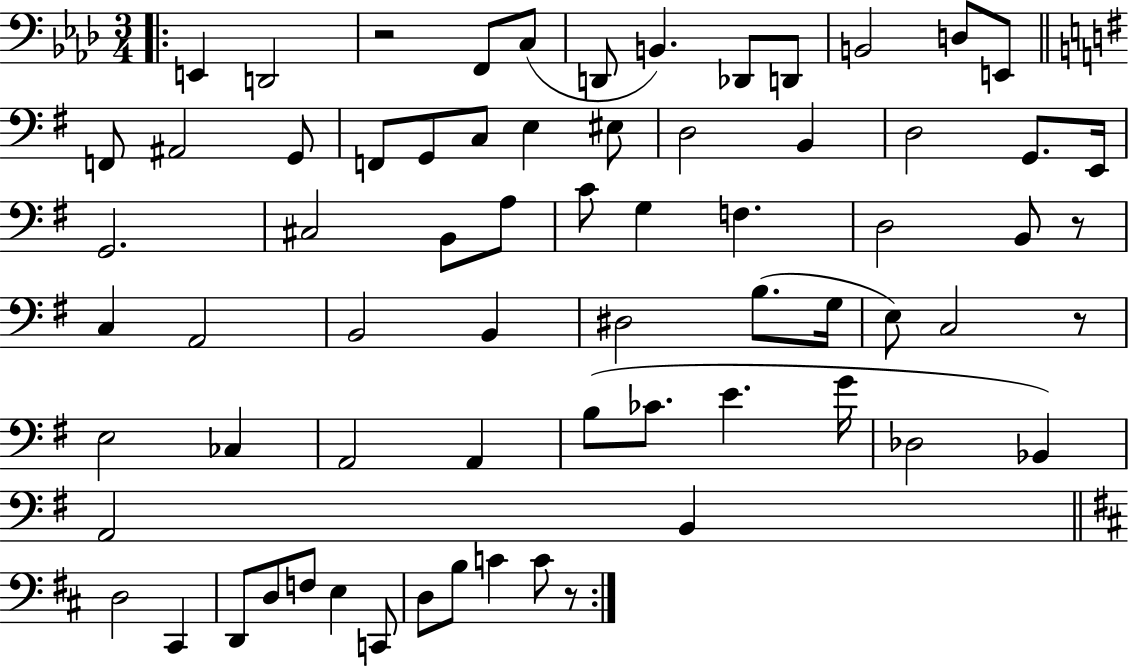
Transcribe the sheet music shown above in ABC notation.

X:1
T:
M:3/4
L:1/8
K:Ab clef=bass
|: =E,,2 =D,,4 | z4 F,, (C, | =D,, =B,,3) _D,, =D,, | =B,,4 =D, =E,, ||
K:G clef=bass
=F,, ^A,,4 G,, | =F,, G,, C, E,2 ^E, | D,4 B,,2 | D,4 G,,3/2 E,,/2 |
G,,6 | ^C,4 B,, A, | C G,2 =F,3 | D,4 B,, z |
C,2 A,,4 | B,,4 B,,2 | ^D,4 (B,3/2 G,/2 | E,) C,4 z |
E,4 _C,2 | A,,4 A,,2 | (B, _C3/2 E3 G/2 | _D,4 _B,,2) |
A,,4 B,,2 ||
K:Bm clef=bass
D,4 C,,2 | D,, D, =F, E,2 =C,, | D, B, =C2 =C z :|